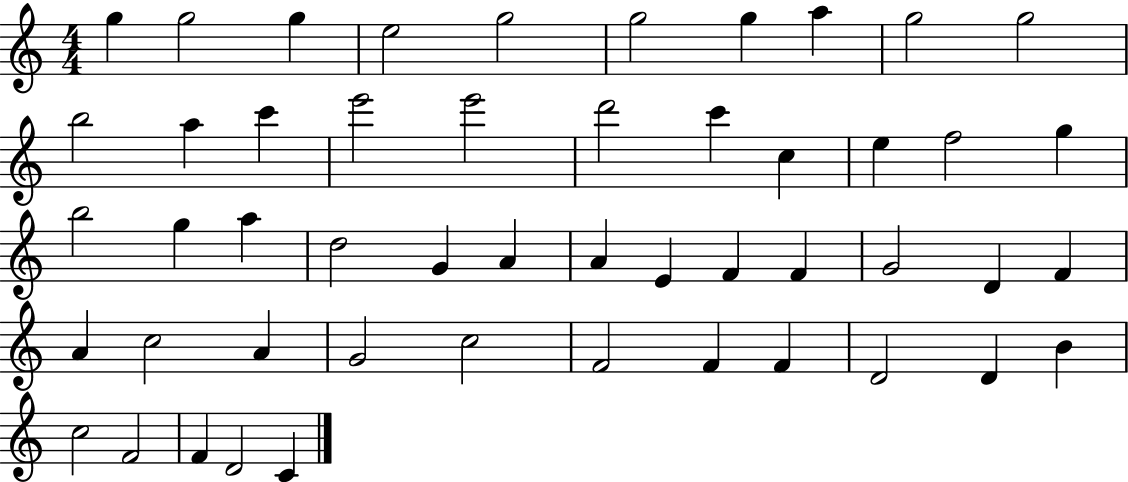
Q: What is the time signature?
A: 4/4